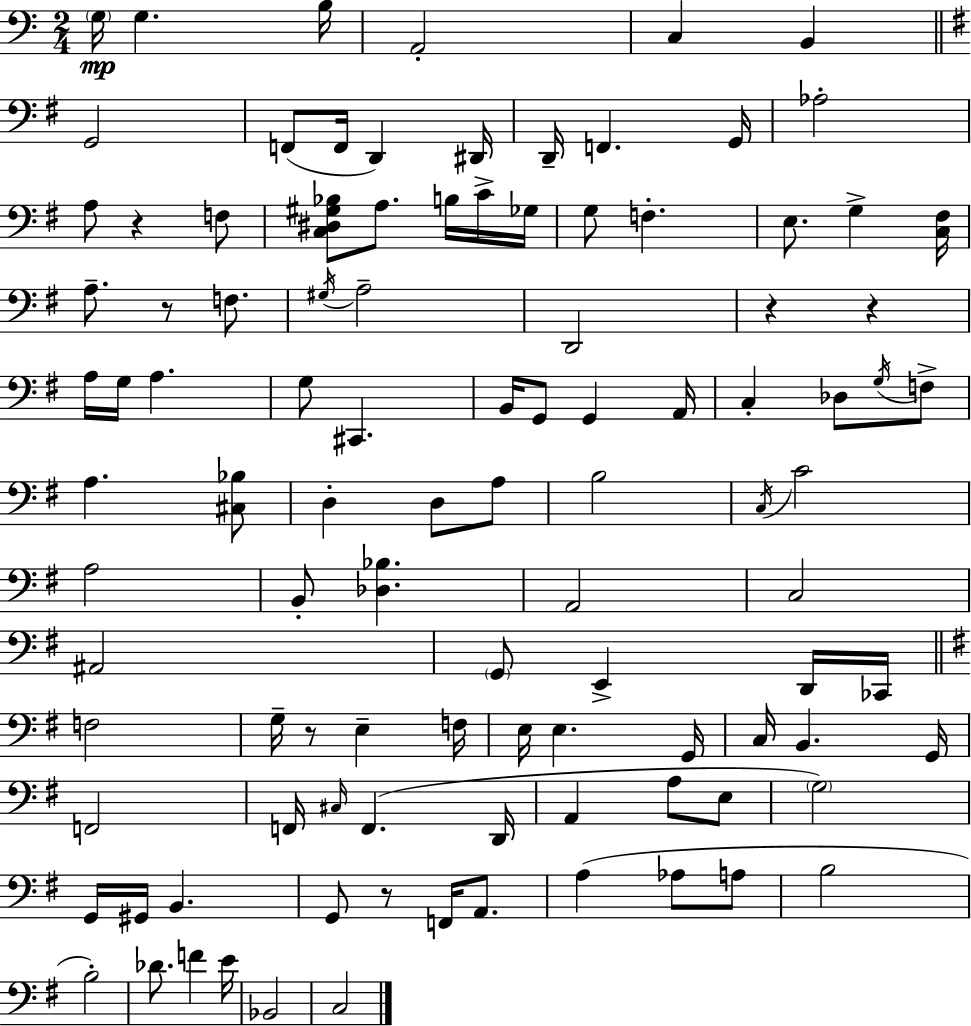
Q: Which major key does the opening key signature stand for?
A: C major